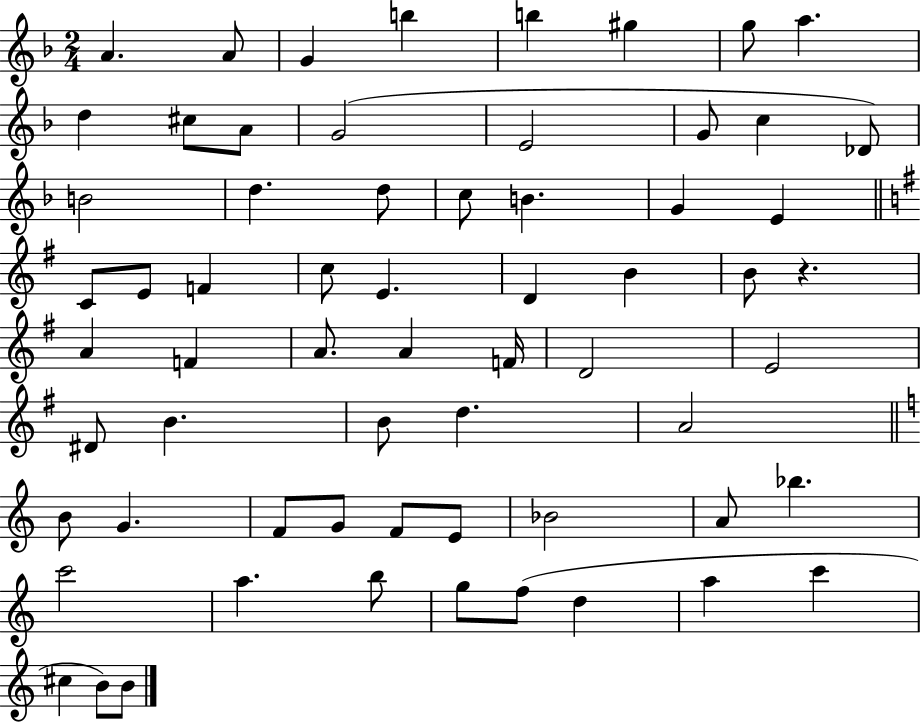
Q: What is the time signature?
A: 2/4